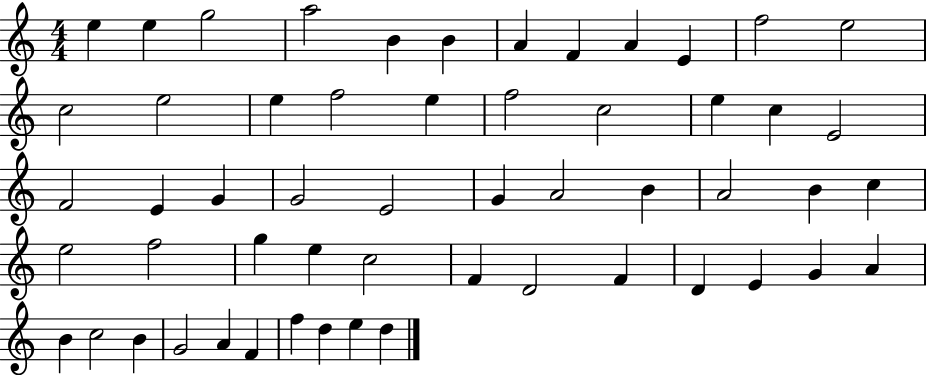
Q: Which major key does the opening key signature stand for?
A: C major